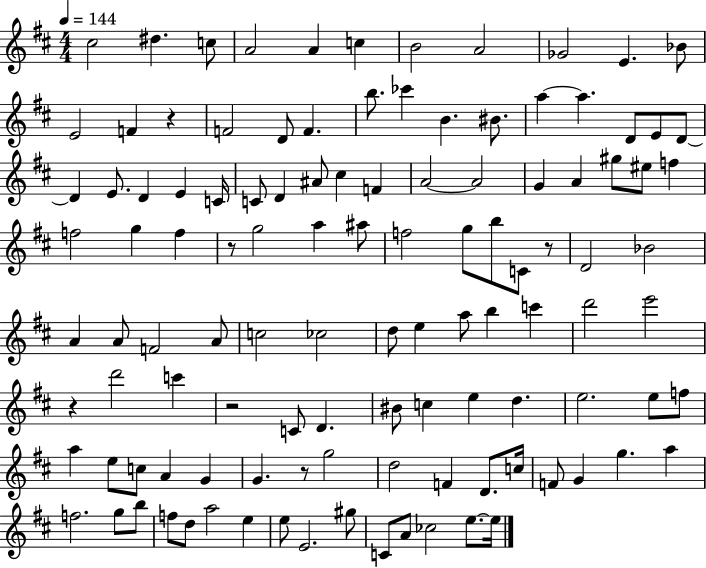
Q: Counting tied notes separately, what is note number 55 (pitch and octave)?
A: A4